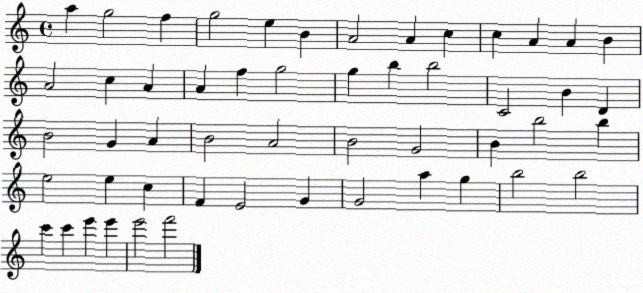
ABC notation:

X:1
T:
M:C
L:1/8
K:C
a2 g4 f2 | g4 e2 B2 | A4 A2 c2 | c2 A2 A2 B2 |
A4 c2 A2 | A2 f2 g4 | g2 b2 b4 | C4 B2 D2 |
B4 G2 A2 | B4 A4 | B4 G4 | B2 b4 b2 |
e4 e2 c2 | F2 E4 G2 | G4 a2 g2 | b4 b4 |
c'2 c'2 e'2 e'2 | e'4 f'4 |]